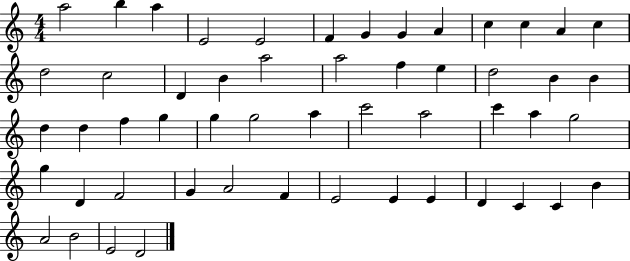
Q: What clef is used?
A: treble